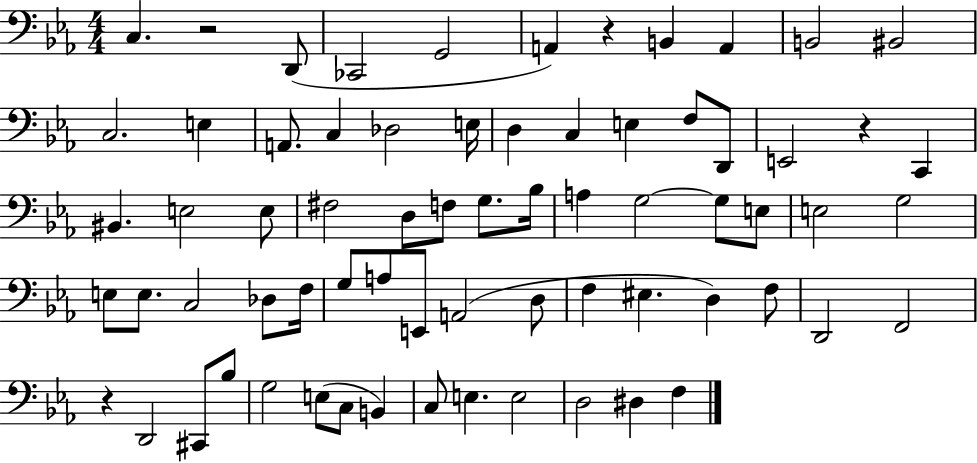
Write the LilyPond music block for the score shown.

{
  \clef bass
  \numericTimeSignature
  \time 4/4
  \key ees \major
  c4. r2 d,8( | ces,2 g,2 | a,4) r4 b,4 a,4 | b,2 bis,2 | \break c2. e4 | a,8. c4 des2 e16 | d4 c4 e4 f8 d,8 | e,2 r4 c,4 | \break bis,4. e2 e8 | fis2 d8 f8 g8. bes16 | a4 g2~ g8 e8 | e2 g2 | \break e8 e8. c2 des8 f16 | g8 a8 e,8 a,2( d8 | f4 eis4. d4) f8 | d,2 f,2 | \break r4 d,2 cis,8 bes8 | g2 e8( c8 b,4) | c8 e4. e2 | d2 dis4 f4 | \break \bar "|."
}